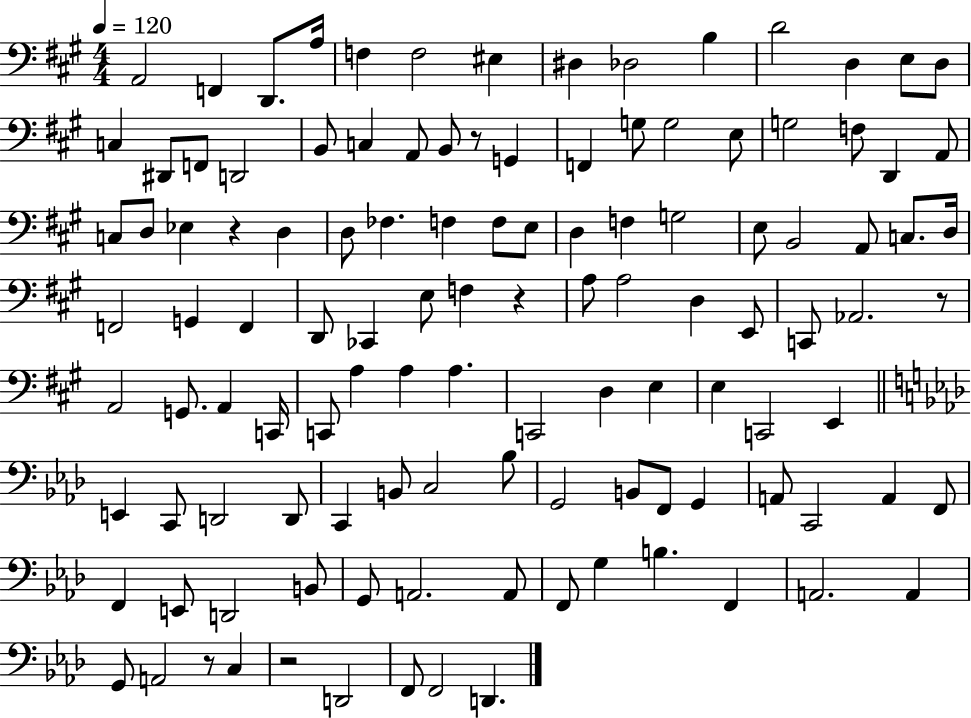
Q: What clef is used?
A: bass